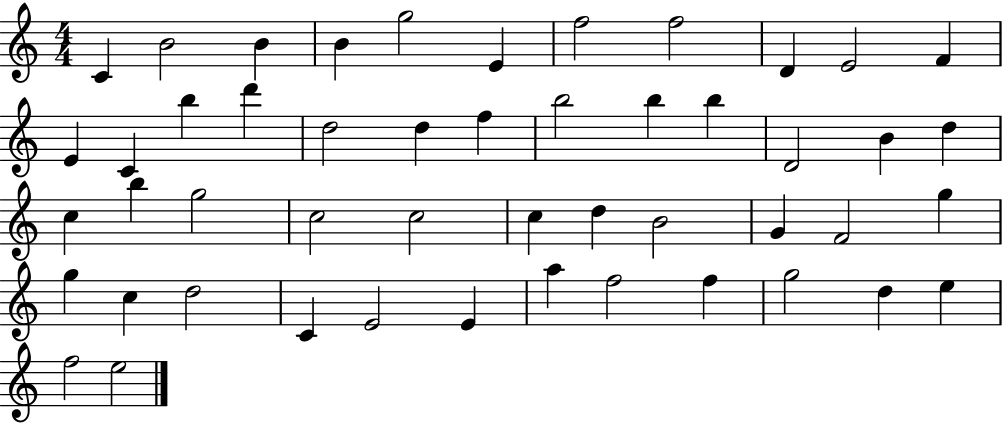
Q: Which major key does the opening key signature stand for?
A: C major